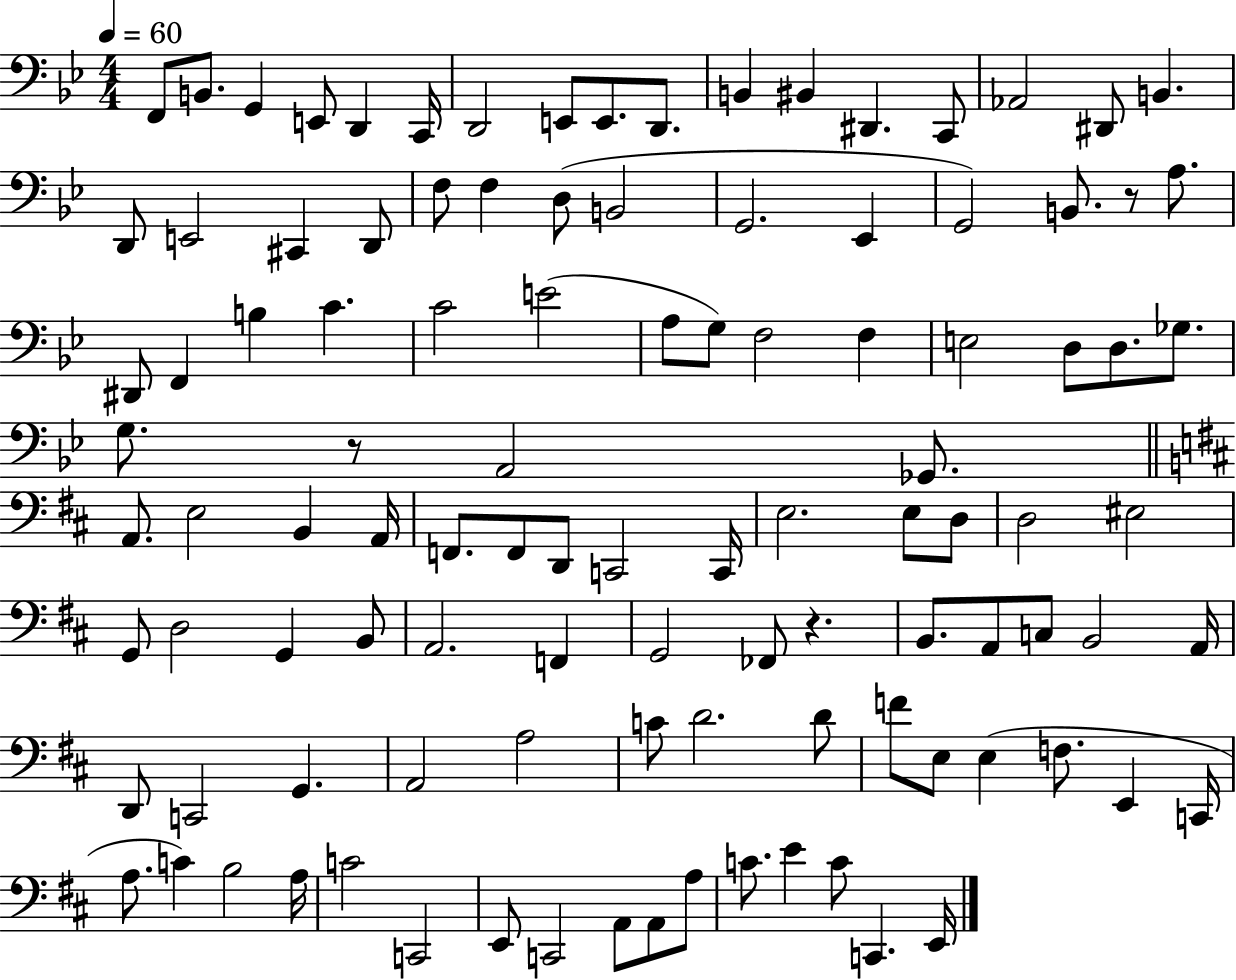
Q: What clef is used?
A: bass